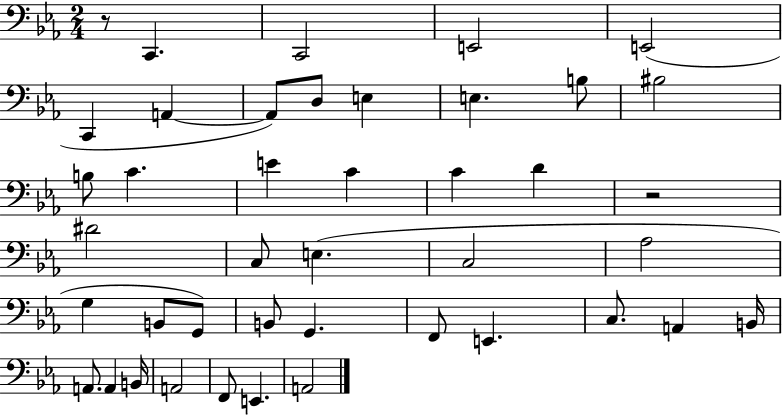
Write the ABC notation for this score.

X:1
T:
M:2/4
L:1/8
K:Eb clef=bass
z C,,3 | C,,4 | =E,,4 | (=E,,4 |
C,,2 =A,,2- | =A,,) D, =E,2 | =E,3 =B, | ^B,4 |
=B, C3 | =E2 C2 | C2 D2 | z4 |
^D4 | C, (=E,3 | C,4 | A,4 |
G,2 =B,, G,,) | =B,, G,,3 | F,, =E,,3 | C,3/2 =A,,2 =B,,/2 |
=A,,3/2 =A,,2 =B,,/2 | =A,,4 | F,, =E,,3 | =A,,4 |]